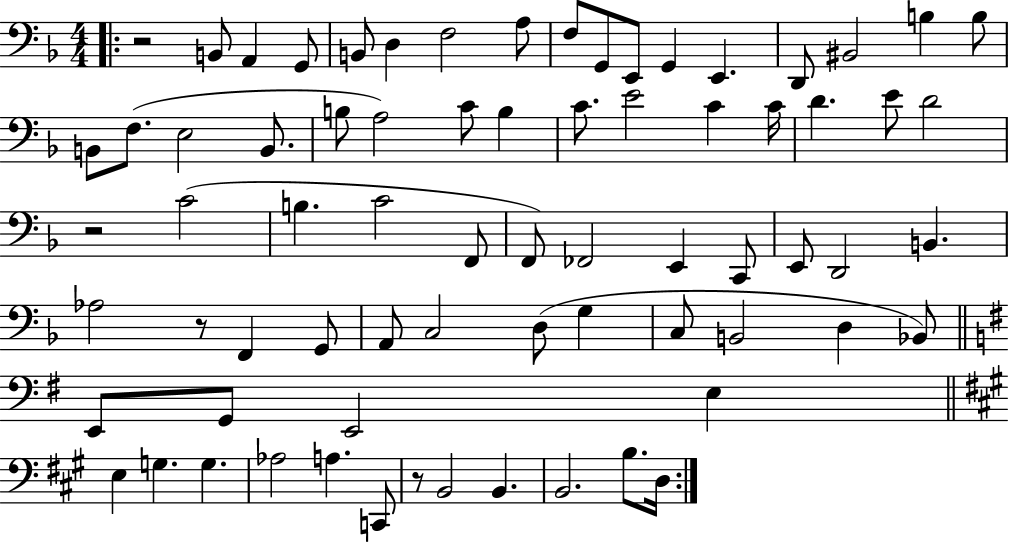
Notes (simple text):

R/h B2/e A2/q G2/e B2/e D3/q F3/h A3/e F3/e G2/e E2/e G2/q E2/q. D2/e B#2/h B3/q B3/e B2/e F3/e. E3/h B2/e. B3/e A3/h C4/e B3/q C4/e. E4/h C4/q C4/s D4/q. E4/e D4/h R/h C4/h B3/q. C4/h F2/e F2/e Fb2/h E2/q C2/e E2/e D2/h B2/q. Ab3/h R/e F2/q G2/e A2/e C3/h D3/e G3/q C3/e B2/h D3/q Bb2/e E2/e G2/e E2/h E3/q E3/q G3/q. G3/q. Ab3/h A3/q. C2/e R/e B2/h B2/q. B2/h. B3/e. D3/s